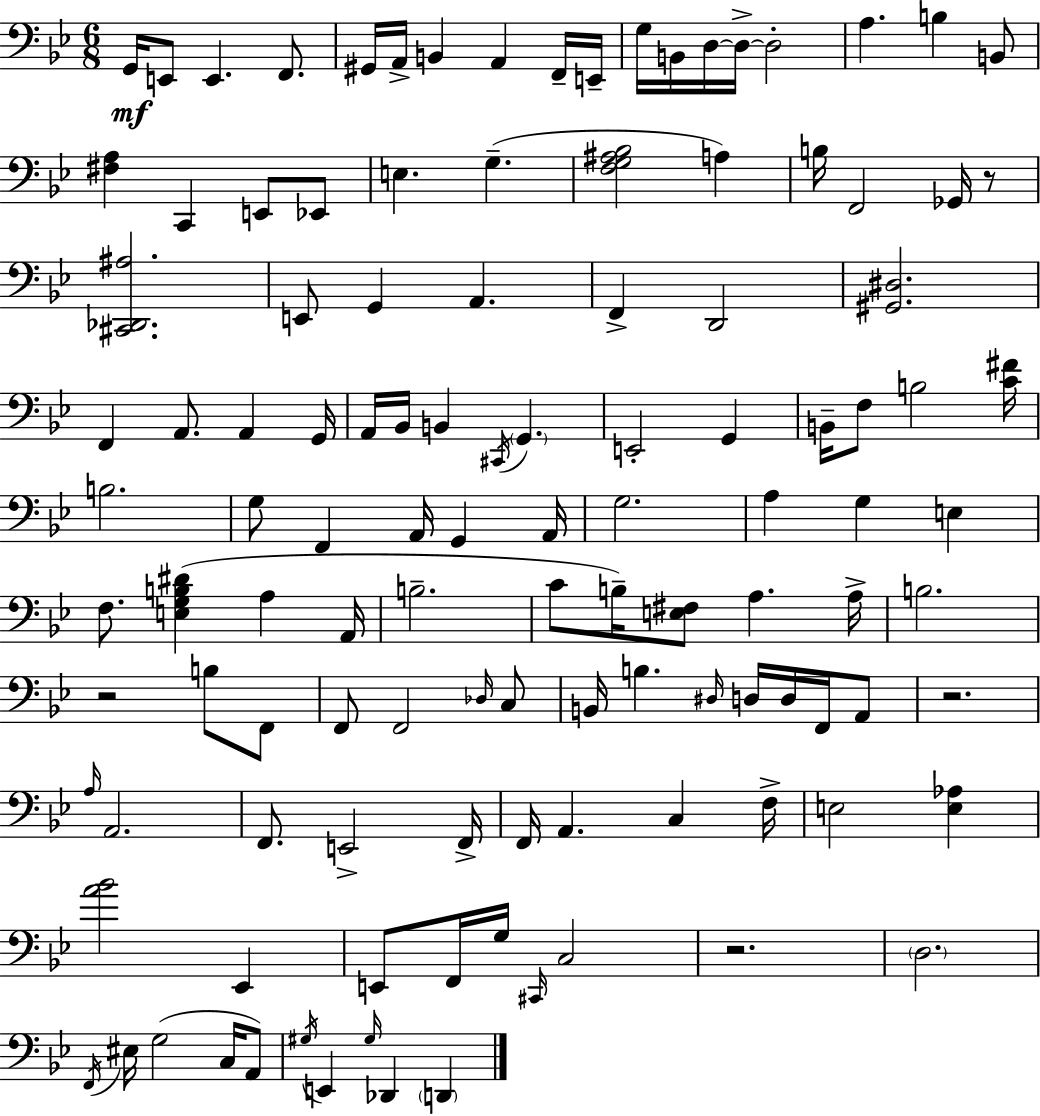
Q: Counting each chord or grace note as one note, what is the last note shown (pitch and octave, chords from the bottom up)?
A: D2